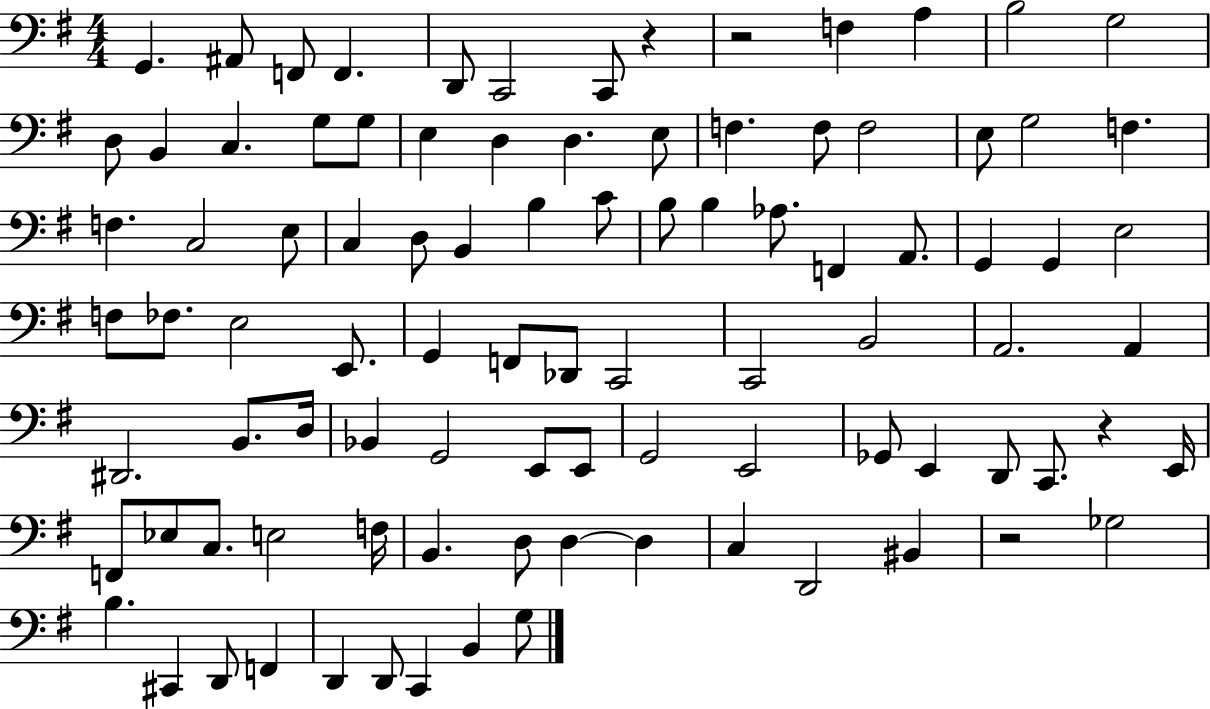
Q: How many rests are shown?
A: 4